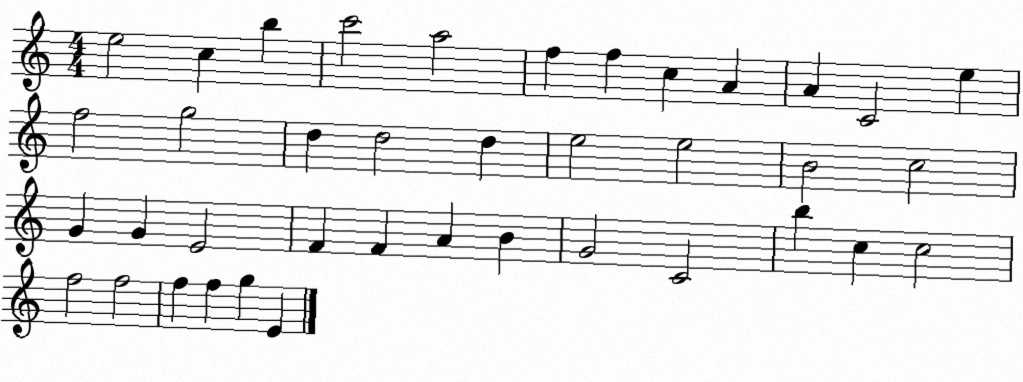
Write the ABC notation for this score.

X:1
T:
M:4/4
L:1/8
K:C
e4 c2 b2 | c'4 a4 | f2 f2 c2 A2 | A2 C4 e2 |
f4 g4 | d2 d4 d2 | e4 e4 | B4 c4 |
G2 G2 E4 | F2 F2 A2 B2 | G4 C4 | b2 c2 c4 |
f4 f4 | f2 f2 g2 E2 |]